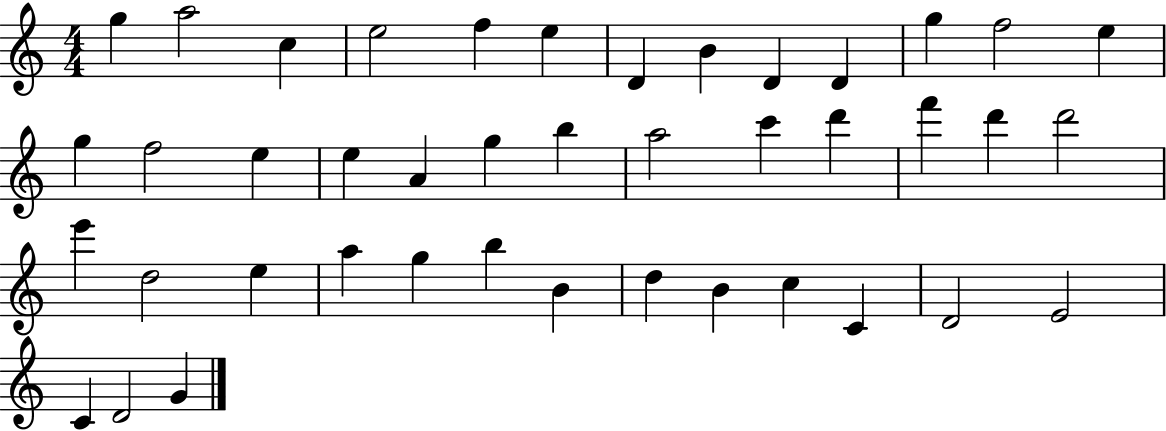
G5/q A5/h C5/q E5/h F5/q E5/q D4/q B4/q D4/q D4/q G5/q F5/h E5/q G5/q F5/h E5/q E5/q A4/q G5/q B5/q A5/h C6/q D6/q F6/q D6/q D6/h E6/q D5/h E5/q A5/q G5/q B5/q B4/q D5/q B4/q C5/q C4/q D4/h E4/h C4/q D4/h G4/q